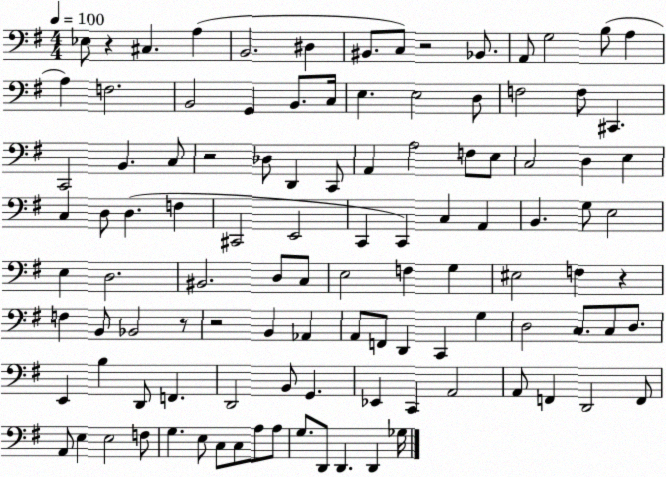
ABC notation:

X:1
T:
M:4/4
L:1/8
Q:1/4=100
K:G clef=bass
_E, z2 ^C,3 (A,2 | B,,6 ^D,2 | ^B,,3/2 C,) z4 _B,,3/2 | A,, G,4 (B, A,2 |
A,2) =F,6 | B,,4 G,,2 B,,3/2 C,/2 | E,3 E,4 D, | =F,4 =F, ^C,,3 |
C,,4 B,,3 C, | z4 _D, =D,,2 C,, | A,,2 A,4 =F, E, | C,4 D,2 E,2 |
C,2 D, (D,3 =F,2 | ^C,,4 E,,4 | C,,2 C,,2) C,2 A,,2 | B,,3 G, E,4 |
E,2 D,6 | ^B,,6 D, C, | E,4 =F,2 G,2 | ^E,4 =F,2 z2 |
=F,2 B,, _B,,4 z | z4 B,,2 _A,,2 | A,, =F,, D,,2 C,,2 G,2 | D,4 C,3/2 C, D,3/2 |
E,,2 B,2 D,, =F,,3 | D,,4 B,, G,,3 | _E,,2 C,,2 A,,4 | A,, =F,,2 D,,4 =F,, |
A,, E,2 E,4 =F, | G,3 E, C, C, A, A, | G,3/2 D,, D,,3 D,,2 _G,/2 |]